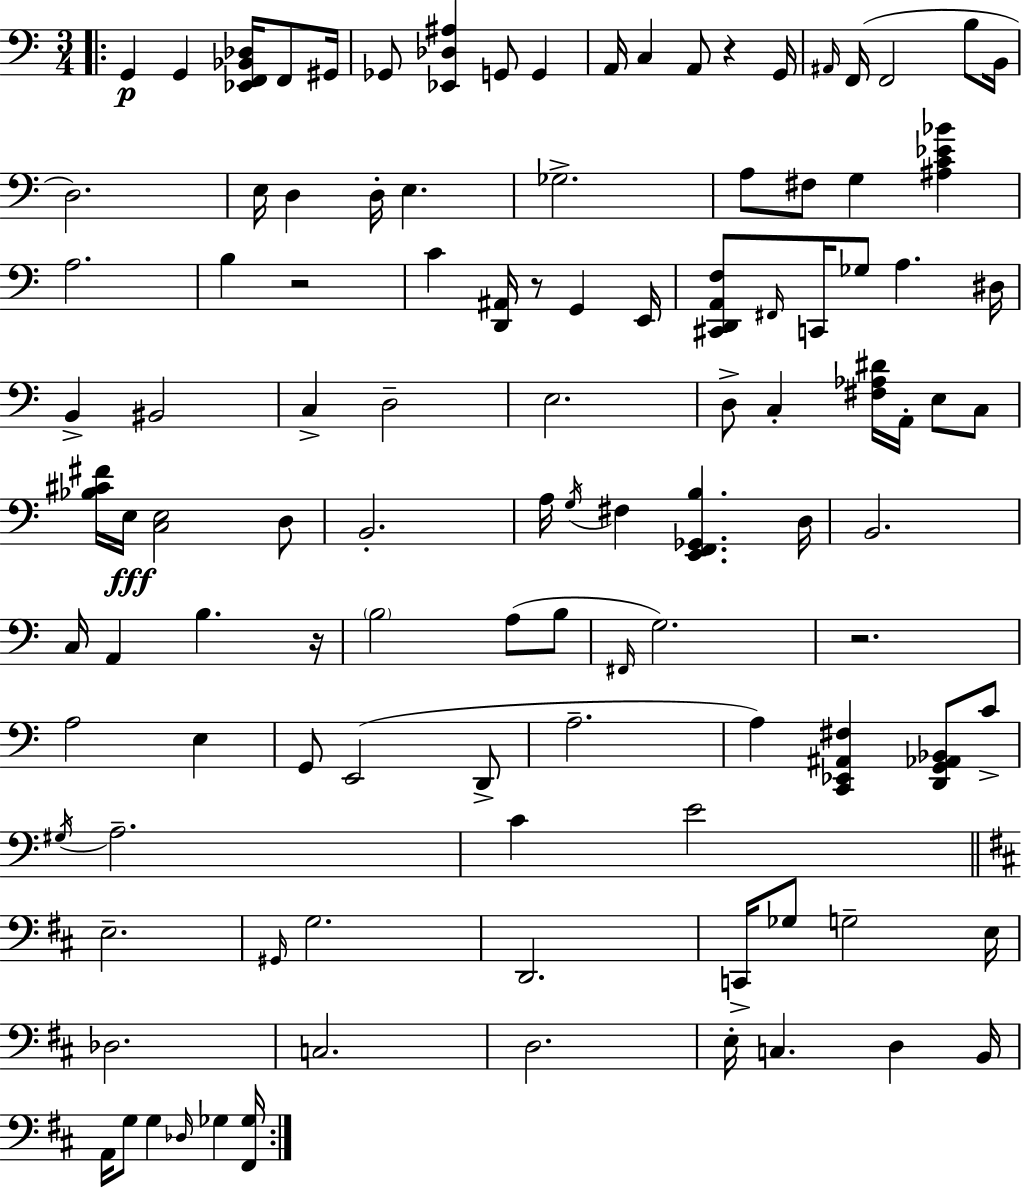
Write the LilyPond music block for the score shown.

{
  \clef bass
  \numericTimeSignature
  \time 3/4
  \key c \major
  \repeat volta 2 { \bar ".|:" g,4\p g,4 <ees, f, bes, des>16 f,8 gis,16 | ges,8 <ees, des ais>4 g,8 g,4 | a,16 c4 a,8 r4 g,16 | \grace { ais,16 }( f,16 f,2 b8 b,16 | \break d2.) | e16 d4 d16-. e4. | ges2.-> | a8 fis8 g4 <ais c' ees' bes'>4 | \break a2. | b4 r2 | c'4 <d, ais,>16 r8 g,4 e,16 | <cis, d, a, f>8 \grace { fis,16 } c,16 ges8 a4. dis16 | \break b,4-> bis,2 | c4-> d2-- | e2. | d8-> c4-. <fis aes dis'>16 a,16-. e8 c8 | \break <bes cis' fis'>16 e16\fff <c e>2 d8 | b,2.-. | a16 \acciaccatura { g16 } fis4 <e, f, ges, b>4. d16 | b,2. | \break c16 a,4 b4. r16 | \parenthesize b2 a8( b8 | \grace { fis,16 } g2.) | r2. | \break a2 e4 | g,8 e,2( d,8-> | a2.-- | a4) <c, ees, ais, fis>4 <d, g, aes, bes,>8 c'8-> | \break \acciaccatura { gis16 } a2.-- | c'4 e'2 | \bar "||" \break \key d \major e2.-- | \grace { gis,16 } g2. | d,2. | c,16-> ges8 g2-- e16 | \break des2. | c2. | d2. | e16-. c4. d4 b,16 | \break a,16 g8 g4 \grace { des16 } ges4 <fis, ges>16 | }
}